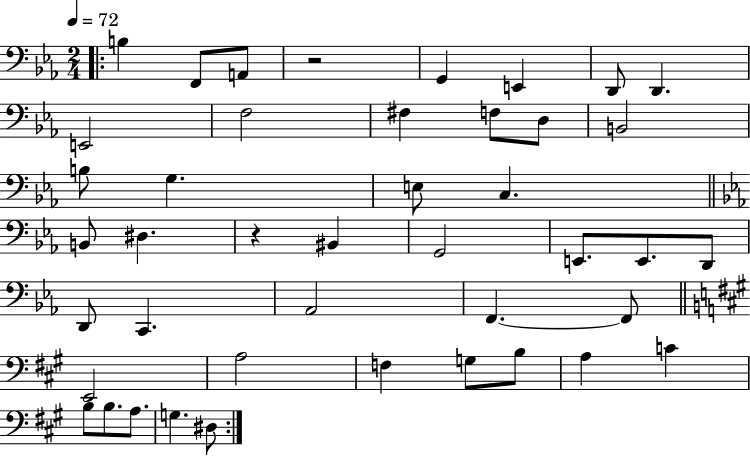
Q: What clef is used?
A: bass